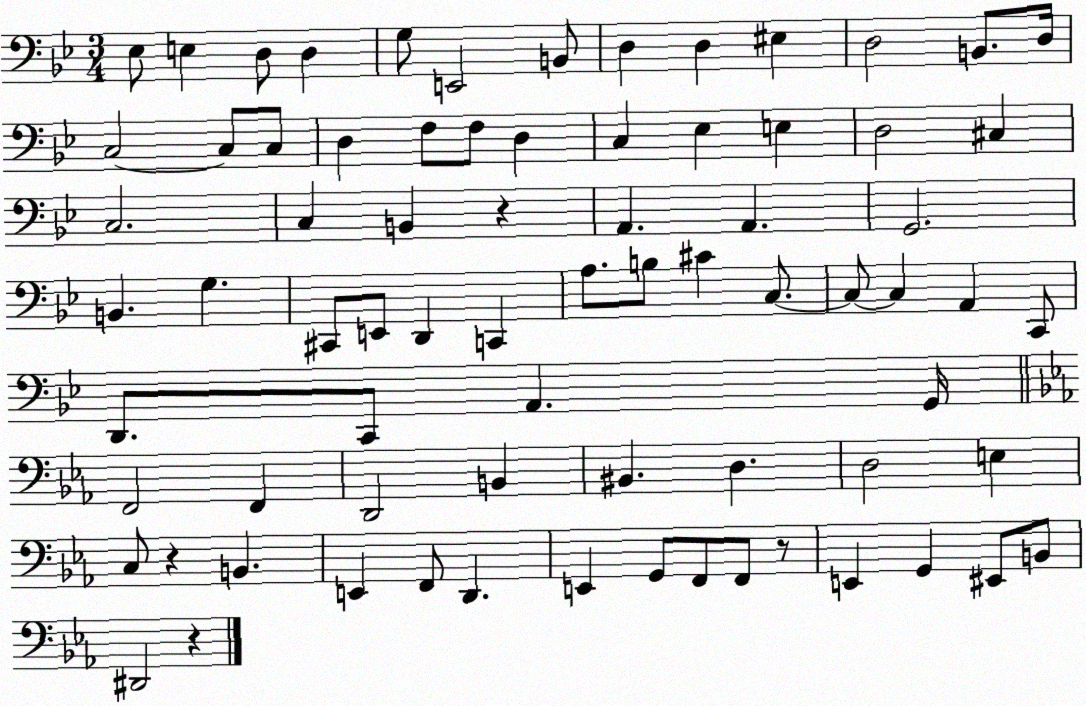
X:1
T:
M:3/4
L:1/8
K:Bb clef=bass
E, =E,2 D, D,2 | G, =E,,4 =B,, | D,2 D,2 ^E,2 | D,4 =B,,3/2 D,/2 |
C,4- C, C, | D,2 F, F, D,2 | C,2 E,2 =E,2 | D,4 ^C,2 |
C,6 | C,2 =B,,2 z2 | A,,3 A,,3 | G,,6 |
=B,,3 G,3 | ^C,, =E,, D,,2 =C,,2 | A,3/2 =B, ^C2 =C,3/2- | C,- C,2 A,,2 C,, |
D,,3/2 C,, A,,3 G,,/2 ||
K:Eb clef=bass
F,,4 F,,2 | D,,4 =B,,2 | ^B,,3 D,3 | D,4 =E,2 |
C, z2 =B,,3 | =E,,2 F,, D,,3 | =E,,2 G,, F,, F,, z | =E,,2 G,,2 ^E,, =B,, |
^D,,4 z2 |]